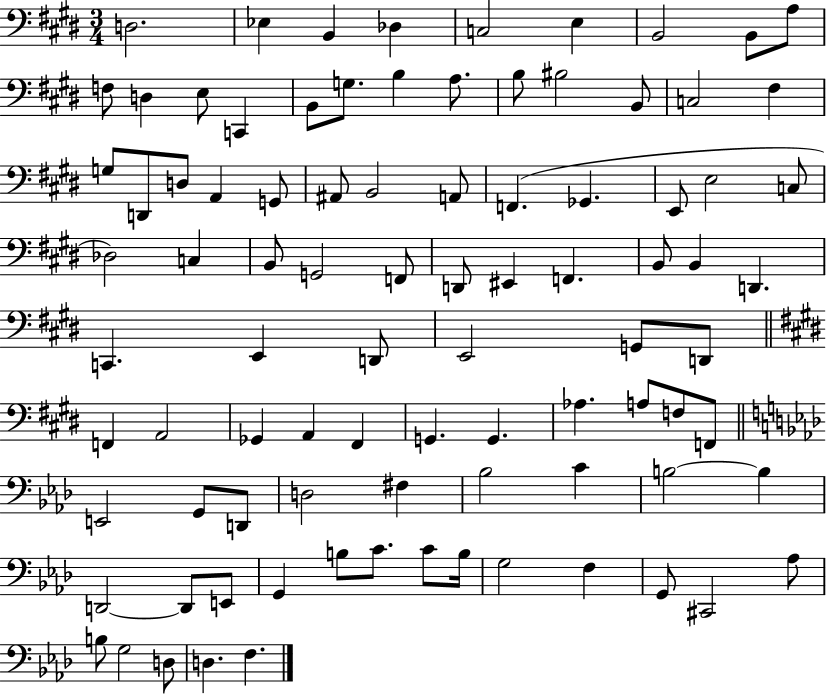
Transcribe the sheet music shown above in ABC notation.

X:1
T:
M:3/4
L:1/8
K:E clef=bass
=D,6 | _E,2 B,,2 _D,2 | =C,4 E,2 | B,,4 B,, A, |
=F, =D,2 E, =C,,2 | B,, =G,3/2 B,2 A,3/2 | B, ^B,4 =B,, | =C,4 F,2 |
=G, =D,, =D, A,,2 =G,, | ^A,, B,,4 =A,, | (=F,,3 _G,,3 | E,, E,4 =C, |
_D,4) =C,2 | B,, =G,,4 =F,, | =D,, ^E,,2 =F,,3 | B,, B,,2 =D,,3 |
=C,,3 E,,2 =D,, | E,,4 =G,, =D,, ||
K:E clef=bass
=F,,2 A,,4 | _G,,2 A,,2 F,,2 | =G,,3 =G,,3 | _A,3 =A, =F, =F,, ||
K:Fm clef=bass
=E,,4 G,, =D,, | =D,4 ^F,2 | B,4 C2 | =B,4- =B,2 |
=D,,4- =D,, =E,, | G,,2 =B, C3/2 C =B,/2 | G,4 F,2 | G,, ^C,,4 A, |
=B, G,4 =D, | =D,3 F,3 |]